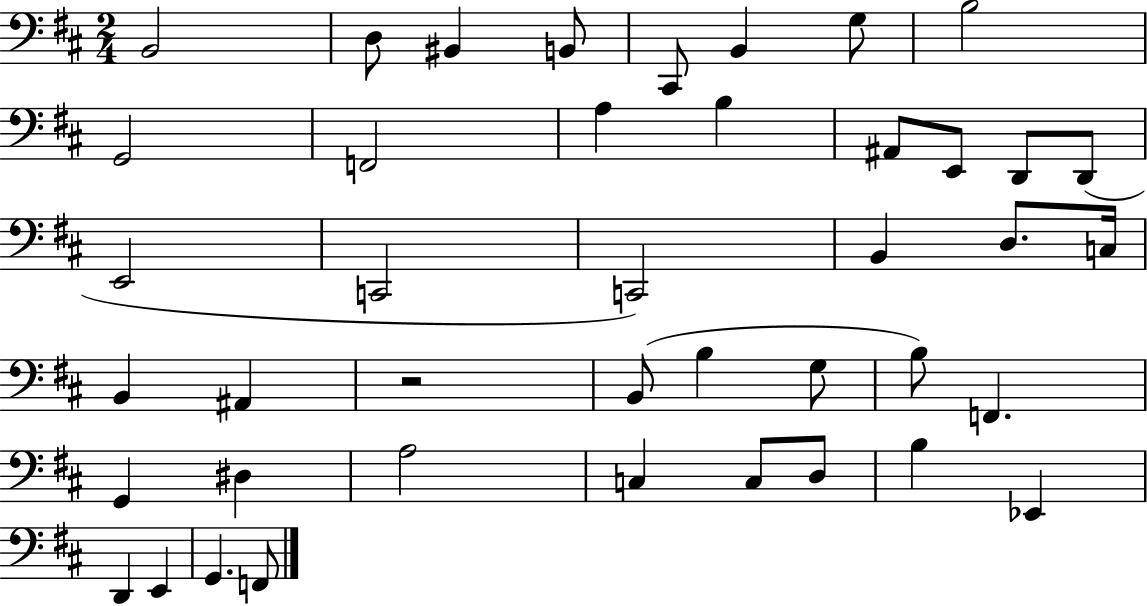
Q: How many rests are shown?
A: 1